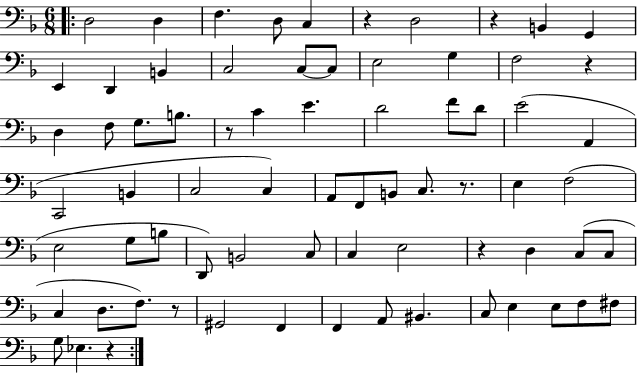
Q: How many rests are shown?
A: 8